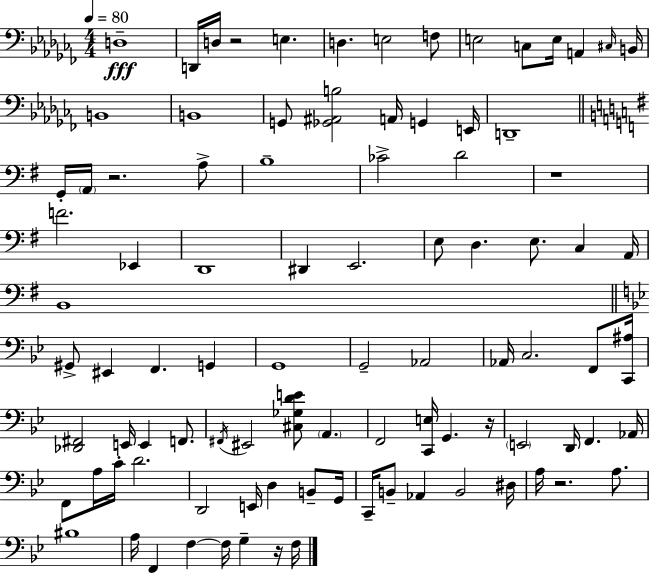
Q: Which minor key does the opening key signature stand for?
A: Ab minor